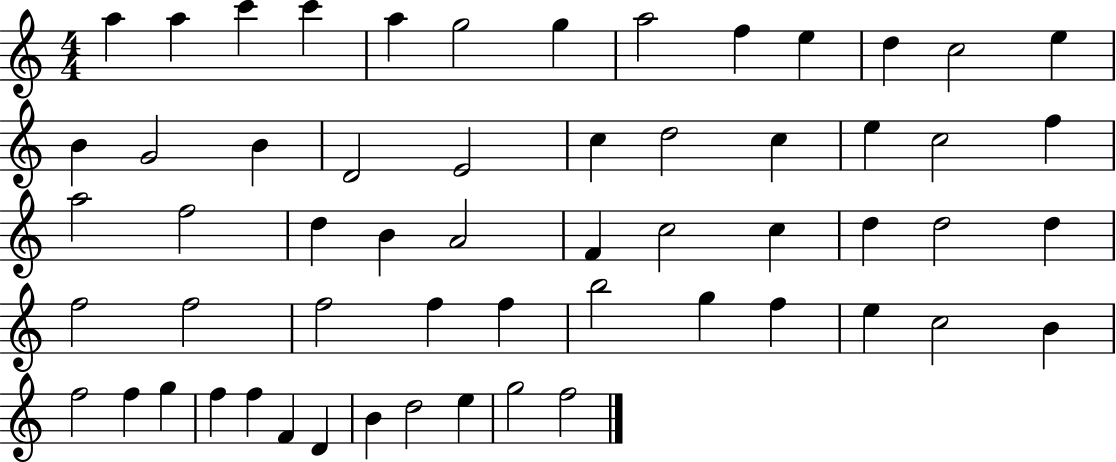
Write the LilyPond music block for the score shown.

{
  \clef treble
  \numericTimeSignature
  \time 4/4
  \key c \major
  a''4 a''4 c'''4 c'''4 | a''4 g''2 g''4 | a''2 f''4 e''4 | d''4 c''2 e''4 | \break b'4 g'2 b'4 | d'2 e'2 | c''4 d''2 c''4 | e''4 c''2 f''4 | \break a''2 f''2 | d''4 b'4 a'2 | f'4 c''2 c''4 | d''4 d''2 d''4 | \break f''2 f''2 | f''2 f''4 f''4 | b''2 g''4 f''4 | e''4 c''2 b'4 | \break f''2 f''4 g''4 | f''4 f''4 f'4 d'4 | b'4 d''2 e''4 | g''2 f''2 | \break \bar "|."
}